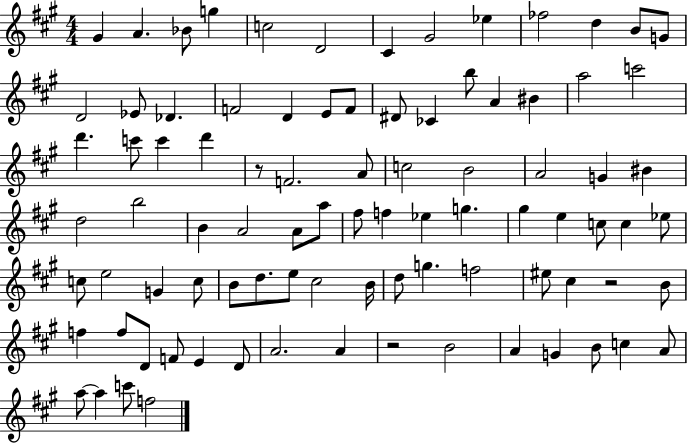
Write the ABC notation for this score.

X:1
T:
M:4/4
L:1/8
K:A
G2 A3 _B =g2 | =c4 D4 | C2 G4 _e2 | _f4 d2 B =G |
D4 _E _D3 | =F4 D2 E =F | ^D _C2 b A2 ^B2 | a4 =c'4 |
d'3 =c' =c'2 d'2 | z =F6 A | =c4 B4 | A4 =G2 ^B2 |
d4 b4 | B2 A4 A a | f =f2 _e2 =g3 | g2 e2 =c =c2 _e |
=c e4 =G2 =c | B d3/2 e c4 B/2 | d =g3 =f4 | ^e c2 z4 B |
=f2 =f D =F E2 D | A6 A2 | z4 B4 | A2 =G2 B =c2 A |
a- a2 =c' =f4 |]